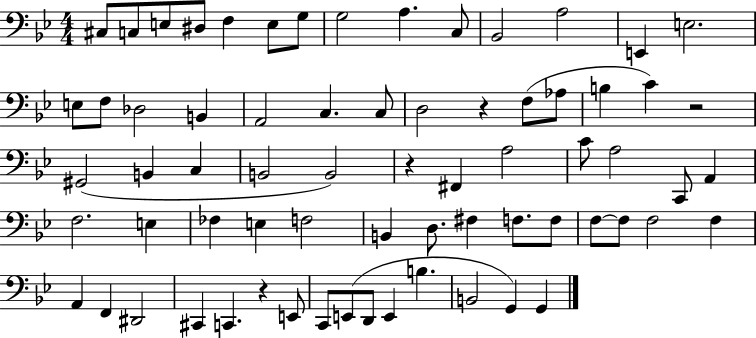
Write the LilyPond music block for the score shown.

{
  \clef bass
  \numericTimeSignature
  \time 4/4
  \key bes \major
  cis8 c8 e8 dis8 f4 e8 g8 | g2 a4. c8 | bes,2 a2 | e,4 e2. | \break e8 f8 des2 b,4 | a,2 c4. c8 | d2 r4 f8( aes8 | b4 c'4) r2 | \break gis,2( b,4 c4 | b,2 b,2) | r4 fis,4 a2 | c'8 a2 c,8 a,4 | \break f2. e4 | fes4 e4 f2 | b,4 d8. fis4 f8. f8 | f8~ f8 f2 f4 | \break a,4 f,4 dis,2 | cis,4 c,4. r4 e,8 | c,8 e,8( d,8 e,4 b4. | b,2 g,4) g,4 | \break \bar "|."
}